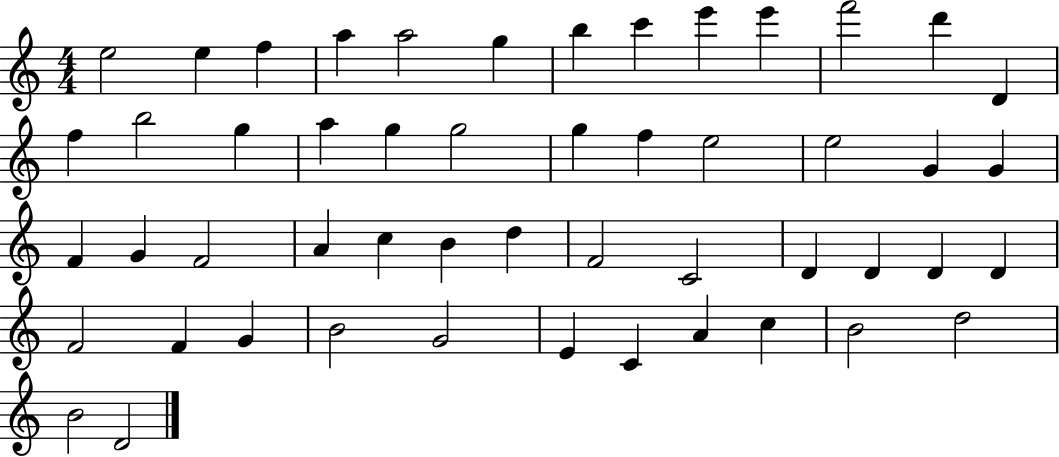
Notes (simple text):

E5/h E5/q F5/q A5/q A5/h G5/q B5/q C6/q E6/q E6/q F6/h D6/q D4/q F5/q B5/h G5/q A5/q G5/q G5/h G5/q F5/q E5/h E5/h G4/q G4/q F4/q G4/q F4/h A4/q C5/q B4/q D5/q F4/h C4/h D4/q D4/q D4/q D4/q F4/h F4/q G4/q B4/h G4/h E4/q C4/q A4/q C5/q B4/h D5/h B4/h D4/h